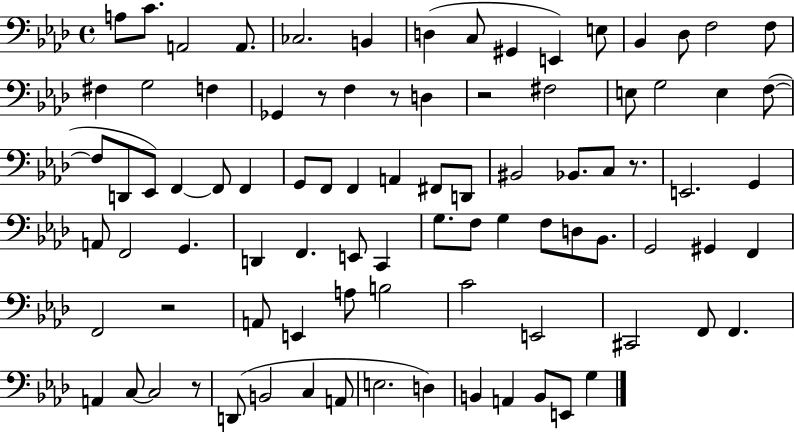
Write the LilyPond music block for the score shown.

{
  \clef bass
  \time 4/4
  \defaultTimeSignature
  \key aes \major
  a8 c'8. a,2 a,8. | ces2. b,4 | d4( c8 gis,4 e,4) e8 | bes,4 des8 f2 f8 | \break fis4 g2 f4 | ges,4 r8 f4 r8 d4 | r2 fis2 | e8 g2 e4 f8~( | \break f8 d,8 ees,8) f,4~ f,8 f,4 | g,8 f,8 f,4 a,4 fis,8 d,8 | bis,2 bes,8. c8 r8. | e,2. g,4 | \break a,8 f,2 g,4. | d,4 f,4. e,8 c,4 | g8. f8 g4 f8 d8 bes,8. | g,2 gis,4 f,4 | \break f,2 r2 | a,8 e,4 a8 b2 | c'2 e,2 | cis,2 f,8 f,4. | \break a,4 c8~ c2 r8 | d,8( b,2 c4 a,8 | e2. d4) | b,4 a,4 b,8 e,8 g4 | \break \bar "|."
}